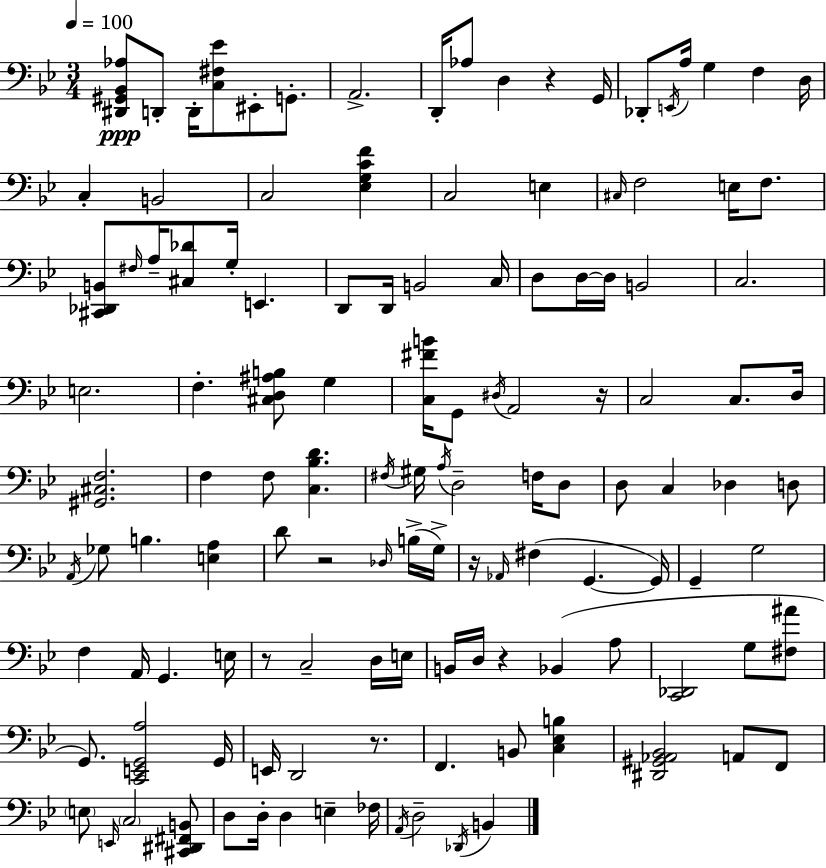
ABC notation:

X:1
T:
M:3/4
L:1/8
Q:1/4=100
K:Gm clef=bass
!ppp![^D,,^G,,B,,_A,] .=D,, .=D,,/2 [C,^F,E] .^E,, .=G,,3/2 | !accent!A,,6 | .D,,/2 _A, D,2 z2 G,,/2 | ._D,, {/=E,,/2} A,/2 G,2 F,2 =D,/2 |
.C,2 =B,,4 | C,4 [E,G,CF]2 | C,4 =E,2 | {^C,/2} F,4 =E,/2 F,3/2 |
[^C,,_D,,=B,,] {^F,/2} !tenuto!A,/2 [^C,_D] .G,/2 =E,,3 | D,, D,,/2 =B,,4 C,/2 | D, D,/2- D,/2 =B,,4 | C,6 |
=E,6 | .F,3 [^C,D,^A,=B,] G,2 | [C,^F=B]/2 G,, {/^D,/2} A,,4 z/2 | C,4 C,3/2 D,/2 |
[^G,,^C,F,]6 | F,2 F, [C,B,D]3 | {/^F,/2} ^G,/2 {/A,/2} !tenuto!D,4 =F,/2 D, | D, C,2 _D,2 =D, |
{/A,,/2} _G, =B,3 [=E,A,]2 | D z4 {_D,/2} (!accent!=B,/2 !accent!G,/2) | z/2 {_A,,/2} (^F,2 G,,3- G,,/2) | !tenuto!G,,2 G,4 |
F,2 A,,/2 G,,3 =E,/2 | z !tenuto!C,4 D,/2 =E,/2 | =B,,/2 D,/2 z2 (_B,,2 A, | [C,,_D,,]4 G, [^F,^A] |
G,,3/2) [C,,=E,,G,,A,]4 G,,/2 | =E,,/2 D,,4 z3/2 | F,,3 =B,, [C,E,=B,]2 | [^D,,^G,,_A,,B,,]4 =A,, F,, |
=E, {=E,,/2} C,4 [^C,,^D,,^F,,=B,,] | D, .D,/2 D,2 !tenuto!=E,2 _F,/2 | {/A,,/2} !tenuto!D,4 {/_D,,/2} =B,,2 |]